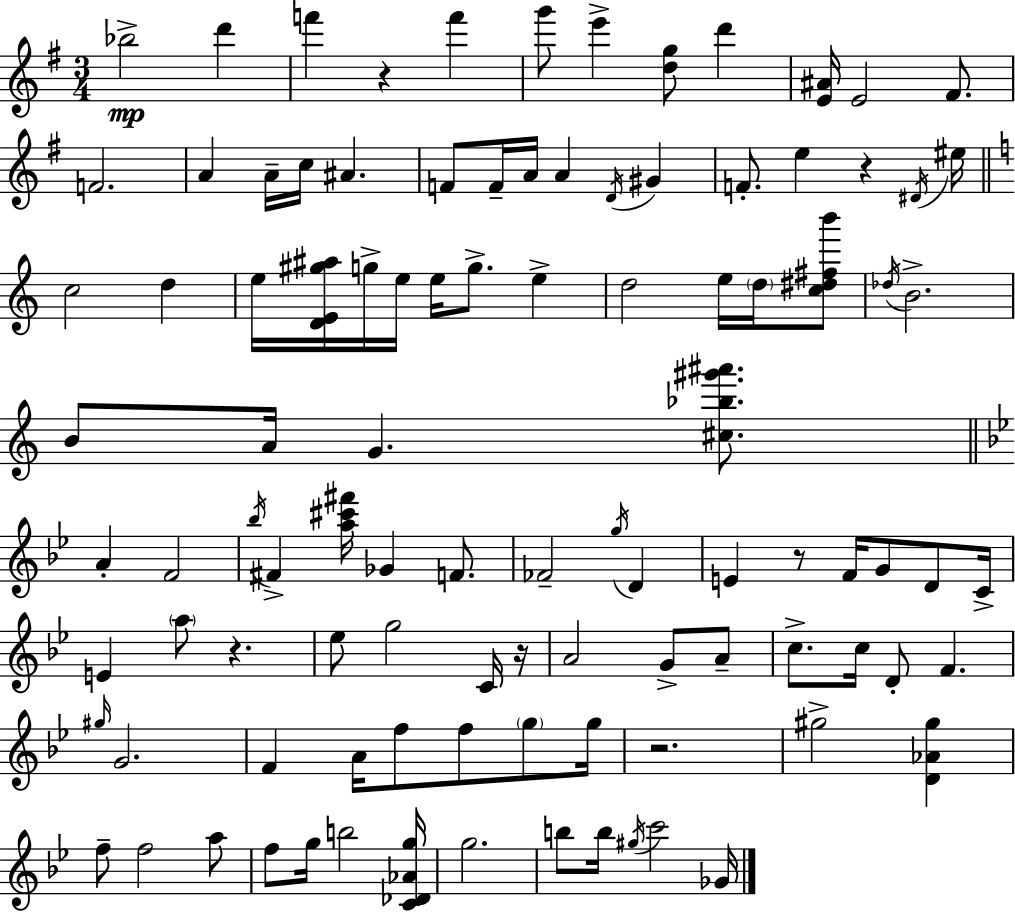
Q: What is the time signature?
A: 3/4